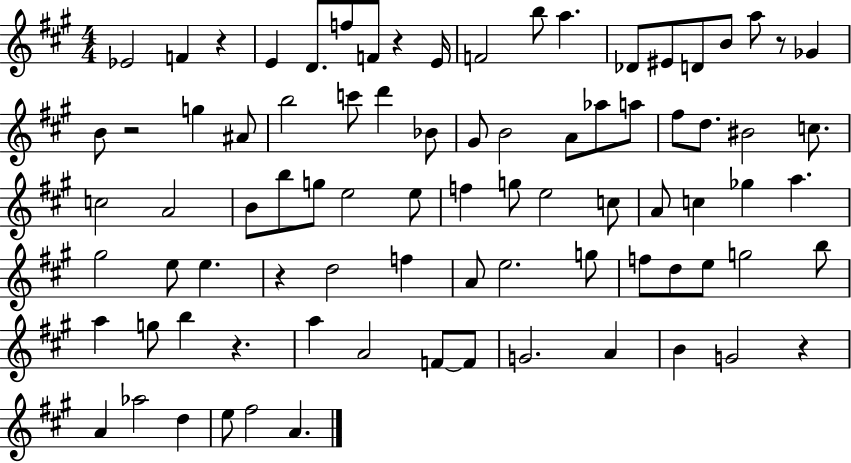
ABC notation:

X:1
T:
M:4/4
L:1/8
K:A
_E4 =F2 z2 | E2 D3/2 =f =F z2 E/2 | =F4 b a3 | _D ^E =D B a z _G2 |
B z4 =g2 ^A | b4 =c' d'2 _B | G B4 A _a =a | f d3/2 ^B4 =c3/2 |
=c4 A4 | B b =g e4 e | =f2 =g e4 =c | A =c2 _g2 a3 |
g4 e e3 | z2 d4 =f2 | A e6 =g | =f d e =g4 b |
a2 =g b2 z3 | a2 A4 =F- =F | =G6 A2 | B2 =G4 z2 |
A2 _a4 d2 | e f4 A3 |]